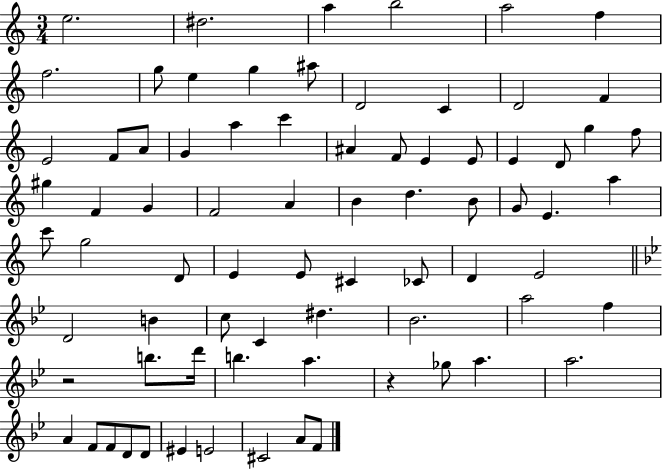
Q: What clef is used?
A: treble